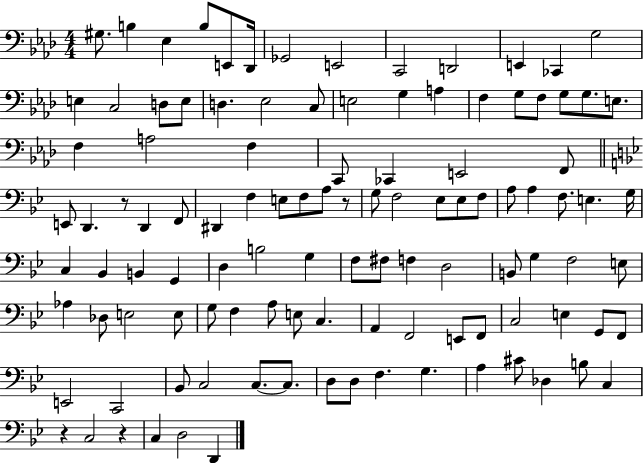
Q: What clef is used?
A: bass